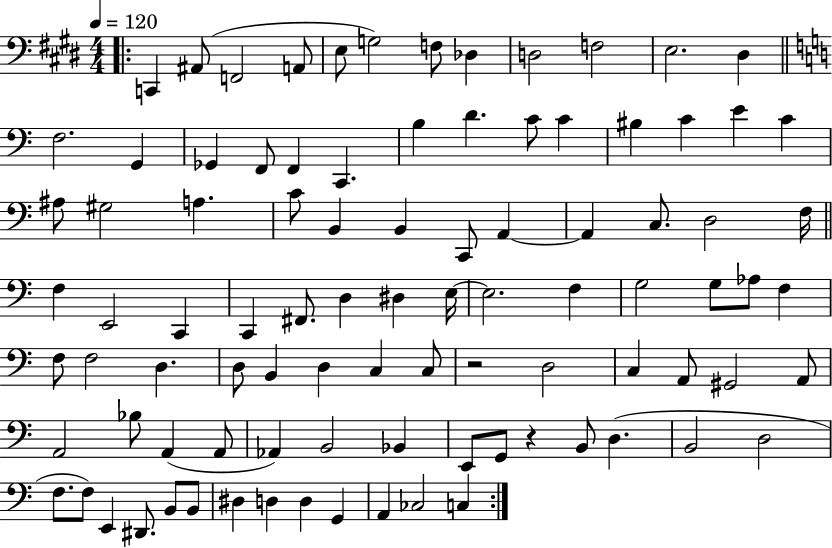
X:1
T:
M:4/4
L:1/8
Q:1/4=120
K:E clef=bass
|: =C,,2 (^A,, =F,,4 =A,, | E, =G,4) =F, _D,2 | =D,4 =F,4 | E,6 D,2 ||
K:C clef=bass
F,6 G,,2 | _G,,2 F,, F,,2 C,,3 | B,2 D3 C C2 | ^B,2 C2 E2 C2 |
^A, ^G,4 =A,3 | C B,,2 B,,2 C,, A,,2- | A,,2 C,3/2 D,4 F,/2 ||
K:C clef=bass
F,2 E,,4 C,,2 | C,,2 ^F,,3/2 D,2 ^D,2 E,/2- | E,6 F,2 | G,4 G, _A, F,2 |
F, F,4 D,3 | D, B,,2 D,2 C,2 C, | z4 D,4 | C,2 A,, ^G,,4 A,, |
A,,4 _B, (A,,2 A,, | _A,,2) B,,4 _B,,2 | E,, G,, z2 B,, (D,3 | B,,4 D,4 |
F,3/2 F,) E,,2 ^D,,3/2 B,, B,, | ^D,2 =D,2 =D,2 G,,2 | A,,2 _C,4 =C,2 :|